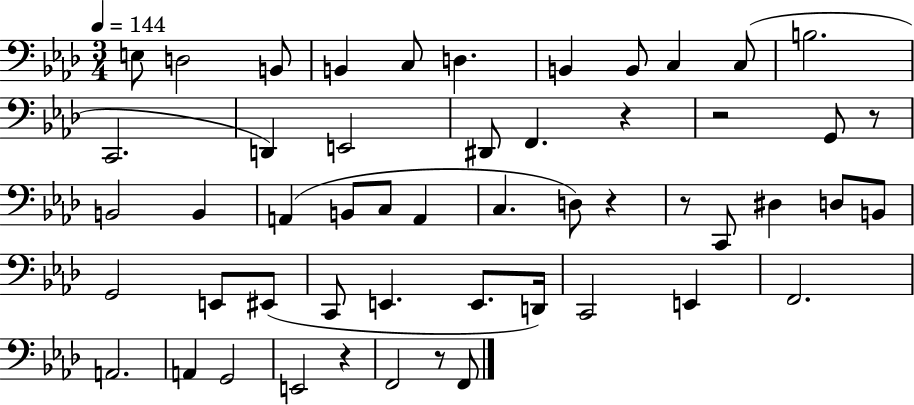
X:1
T:
M:3/4
L:1/8
Q:1/4=144
K:Ab clef=bass
=E, =D,4 =B,, | =B,,2 C, =D,3 | =B,,2 =B,, C,2 (C, | =B,6 |
C,,6 | =D,,2) =E,,4 | ^D,, F,,3 z2 | z4 G,, z |
=B,,4 =B,,2 | (=A,,2 =B,, C, =A,,2 | C,3 =D,) z2 | z C,, ^D,2 =D, =B,, |
G,,4 =E,, (^E,, | C,, =E,,3 =E,,3/2 =D,,/2) | C,,4 =E,,2 | F,,6 |
=A,,6 | =A,,2 G,,4 | =E,,4 z2 | F,,4 z F,, |]